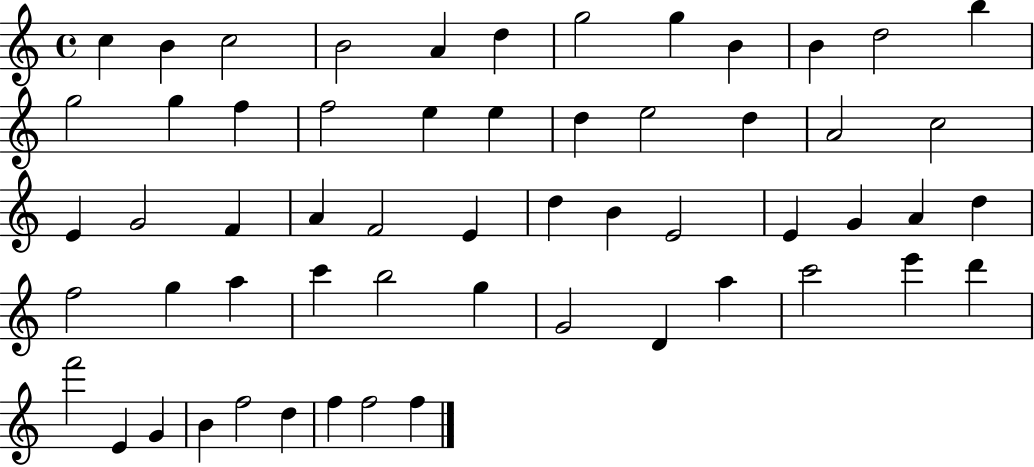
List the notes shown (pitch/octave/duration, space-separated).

C5/q B4/q C5/h B4/h A4/q D5/q G5/h G5/q B4/q B4/q D5/h B5/q G5/h G5/q F5/q F5/h E5/q E5/q D5/q E5/h D5/q A4/h C5/h E4/q G4/h F4/q A4/q F4/h E4/q D5/q B4/q E4/h E4/q G4/q A4/q D5/q F5/h G5/q A5/q C6/q B5/h G5/q G4/h D4/q A5/q C6/h E6/q D6/q F6/h E4/q G4/q B4/q F5/h D5/q F5/q F5/h F5/q